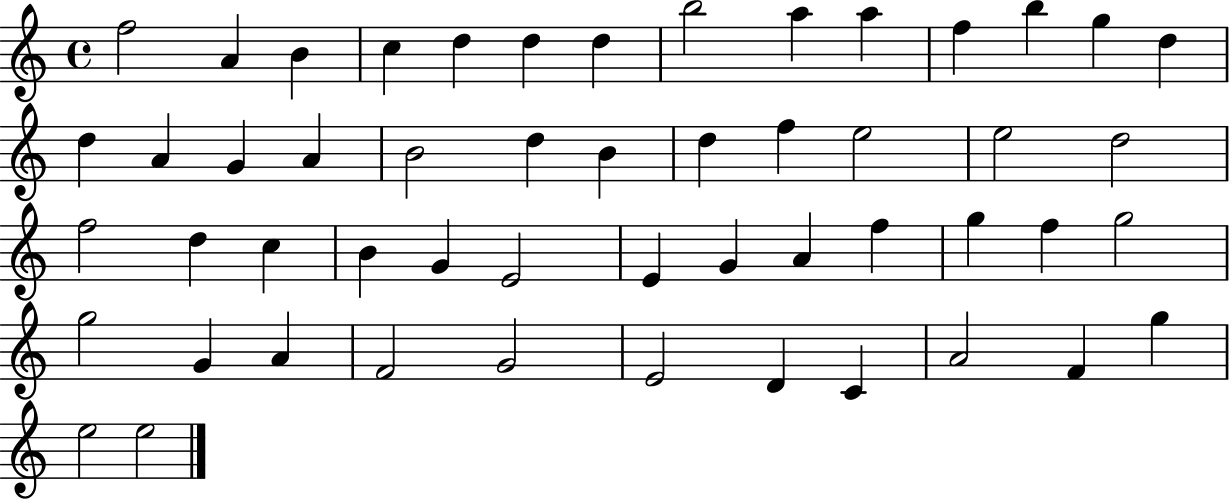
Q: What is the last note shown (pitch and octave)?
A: E5